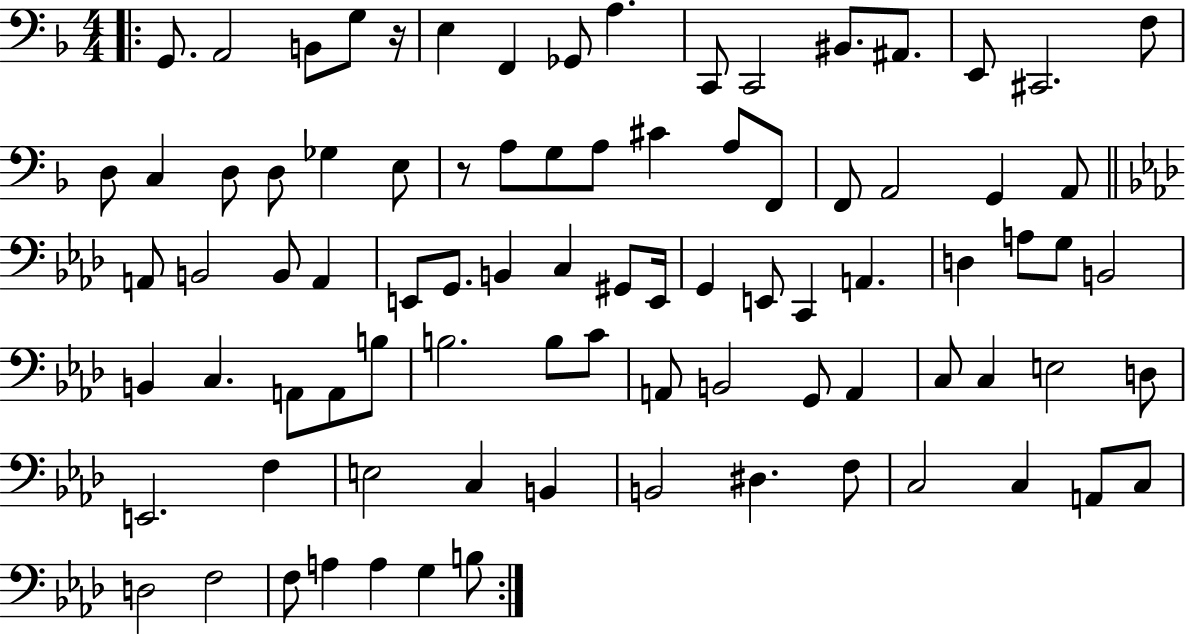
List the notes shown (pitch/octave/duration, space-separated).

G2/e. A2/h B2/e G3/e R/s E3/q F2/q Gb2/e A3/q. C2/e C2/h B#2/e. A#2/e. E2/e C#2/h. F3/e D3/e C3/q D3/e D3/e Gb3/q E3/e R/e A3/e G3/e A3/e C#4/q A3/e F2/e F2/e A2/h G2/q A2/e A2/e B2/h B2/e A2/q E2/e G2/e. B2/q C3/q G#2/e E2/s G2/q E2/e C2/q A2/q. D3/q A3/e G3/e B2/h B2/q C3/q. A2/e A2/e B3/e B3/h. B3/e C4/e A2/e B2/h G2/e A2/q C3/e C3/q E3/h D3/e E2/h. F3/q E3/h C3/q B2/q B2/h D#3/q. F3/e C3/h C3/q A2/e C3/e D3/h F3/h F3/e A3/q A3/q G3/q B3/e